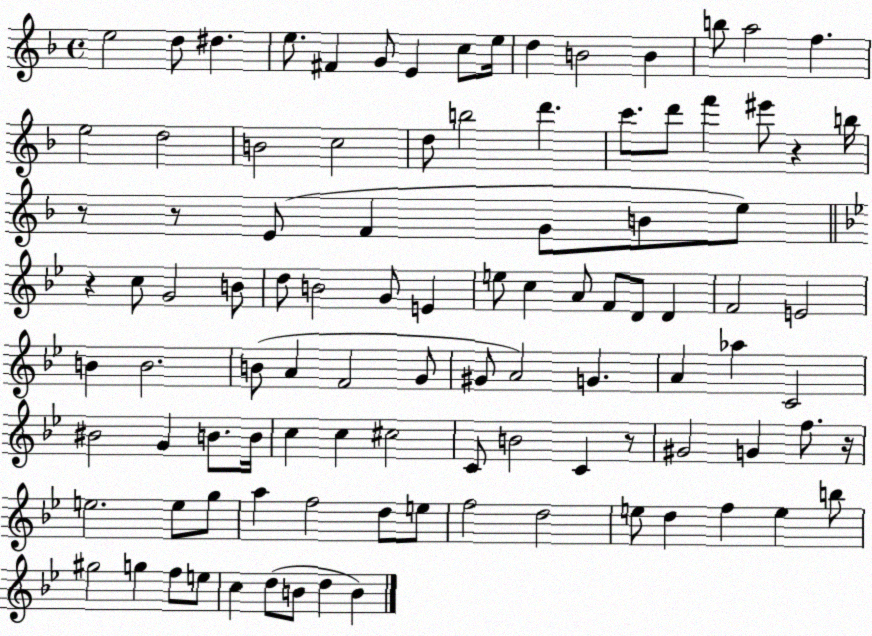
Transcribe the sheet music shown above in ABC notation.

X:1
T:
M:C
L:1/8
K:F
e4 d ^d3 | e3/2 ^F2 G E2 c e/2 | d2 =B4 =B2 | =b a4 f3 |
e4 d4 | =B4 c4 | d =b4 d'3 | c'3/2 d' f'2 ^e' z2 =b/2 |
z z (E F2 G =B e) ||
K:Bb
z2 c G4 =B | d =B4 G =E2 | =e c2 A F D D2 | F4 =E4 |
=B2 =B6 | (=B A2 F4 G | ^G A4) =G3 | A2 _a2 C4 |
^B4 G2 =B3/2 =B/2 | c2 c2 ^c4 | C =B4 C2 z | ^G4 =G2 f3/2 z/2 |
=e6 =e g | a2 f4 d =e | f4 d4 | =e d2 f2 =e2 =b |
^g4 =g2 f =e | c2 (d =B d2 =B2) |]